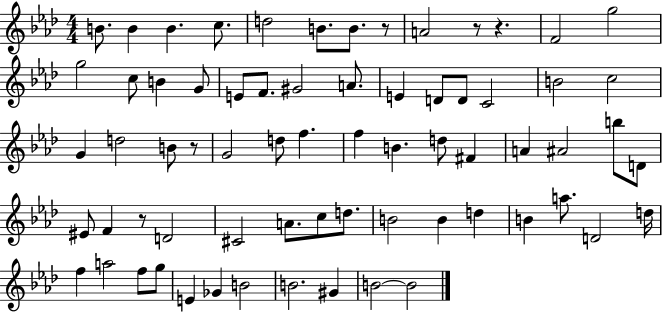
X:1
T:
M:4/4
L:1/8
K:Ab
=B3/2 =B2 =B3 c3/2 | =d4 =B3/2 =B3/2 z | =A4 z z3 | F4 g4 |
g4 c =B2 G | =E F3/2 ^G4 =A3/2 | =E2 =D =D C4 | =B4 c4 |
G2 =d4 =B z | G4 =d f3 | f2 =B3 =d ^F2 | =A2 ^A4 =b =D |
^E F2 z =D4 | ^C4 =A3/2 =c =d3/2 | =B4 =B2 =d2 | =B2 =a3/2 =D4 =d/2 |
f2 =a4 f g | =E2 _G2 =B4 | =B6 ^G2 | =B4- =B4 |]